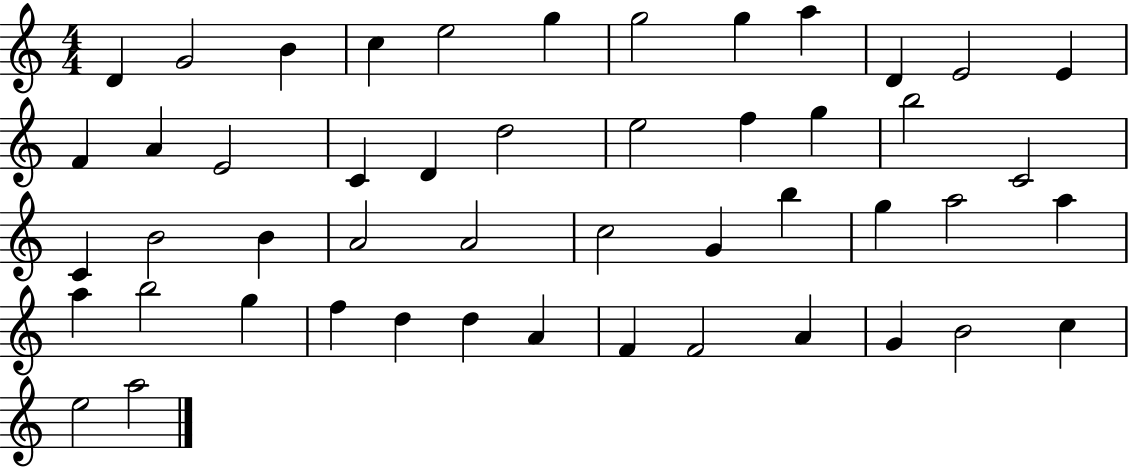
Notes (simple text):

D4/q G4/h B4/q C5/q E5/h G5/q G5/h G5/q A5/q D4/q E4/h E4/q F4/q A4/q E4/h C4/q D4/q D5/h E5/h F5/q G5/q B5/h C4/h C4/q B4/h B4/q A4/h A4/h C5/h G4/q B5/q G5/q A5/h A5/q A5/q B5/h G5/q F5/q D5/q D5/q A4/q F4/q F4/h A4/q G4/q B4/h C5/q E5/h A5/h